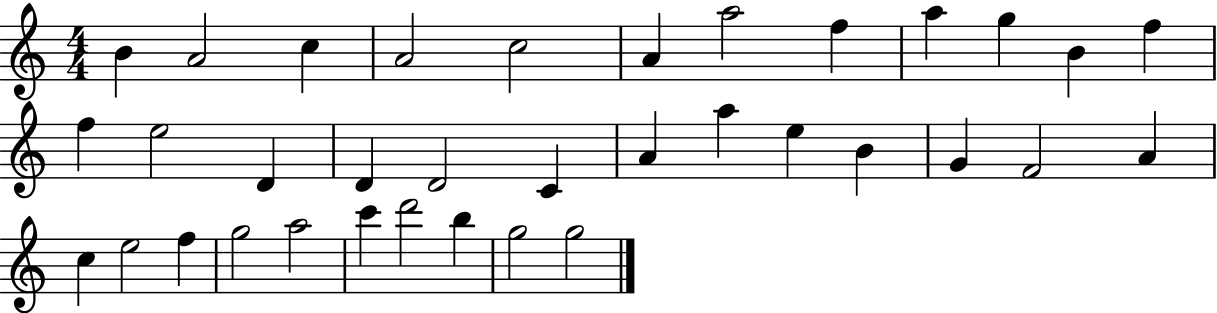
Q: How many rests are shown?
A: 0